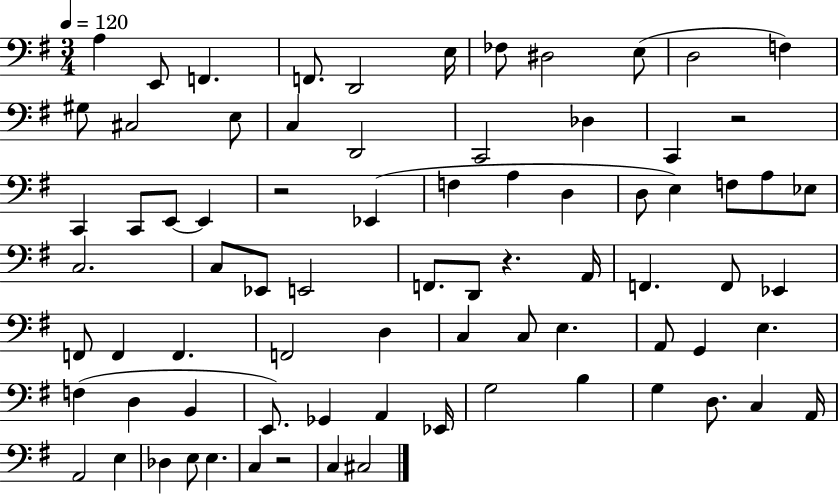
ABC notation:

X:1
T:
M:3/4
L:1/8
Q:1/4=120
K:G clef=bass
A,2 E,, =F,,3 | =F,,3/2 D,,4 E,/2 | _F, ^D,4 (E, | D,4 =F,2) |
^G, ^C,4 E, | C,2 D,,4 | C,,4 _D,2 | C,,2 z4 |
C,,2 C,, E,,- E,,2 | z4 (_E,,2 | =F,2 A,2 D,2 | D, E,2) =F, A, _E, |
C,6 | C, _E,, =E,,4 | =F,,3/2 D,, z3 A,,/2 | =F,,3 =F,, _E,,2 |
=F,, =F,,2 =F,,3 | =F,,4 D,2 | C,2 C, E,3 | A,, G,,2 E,3 |
(=F,2 D,2 B,,2 | E,,3/2) _G,,2 A,,2 _E,,/2 | G,4 B,2 | G,2 D,3/2 C,2 A,,/2 |
A,,4 E,2 | _D,2 E, E,3 | C,2 z4 | C,2 ^C,4 |]